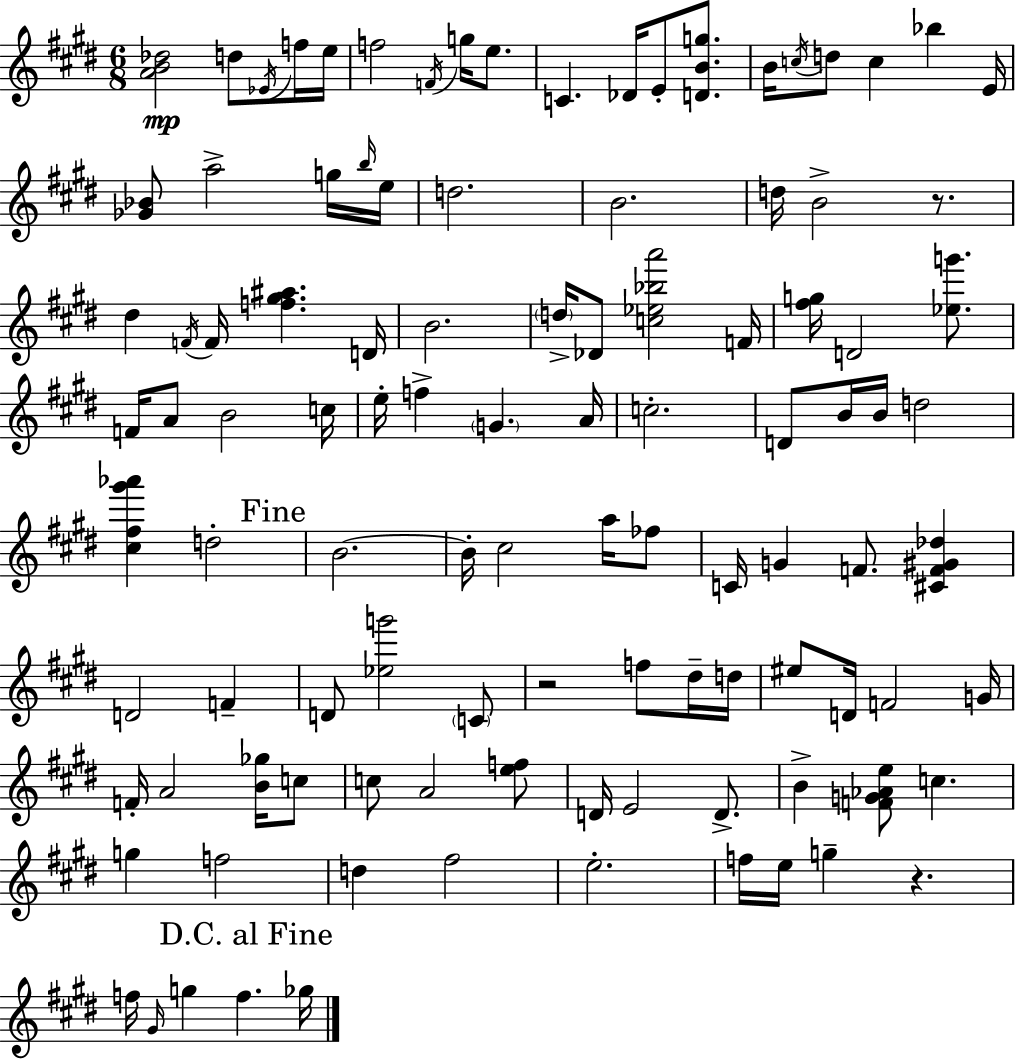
{
  \clef treble
  \numericTimeSignature
  \time 6/8
  \key e \major
  <a' b' des''>2\mp d''8 \acciaccatura { ees'16 } f''16 e''16 | f''2 \acciaccatura { f'16 } g''16 e''8. | c'4. des'16 e'8-. <d' b' g''>8. | b'16 \acciaccatura { c''16 } d''8 c''4 bes''4 e'16 | \break <ges' bes'>8 a''2-> g''16 \grace { b''16 } e''16 | d''2. | b'2. | d''16 b'2-> r8. | \break dis''4 \acciaccatura { f'16 } f'16 <f'' gis'' ais''>4. d'16 | b'2. | \parenthesize d''16-> des'8 <c'' ees'' bes'' a'''>2 f'16 | <fis'' g''>16 d'2 <ees'' g'''>8. | \break f'16 a'8 b'2 c''16 | e''16-. f''4-> \parenthesize g'4. a'16 | c''2.-. | d'8 b'16 b'16 d''2 | \break <cis'' fis'' gis''' aes'''>4 d''2-. | \once \override Score.RehearsalMark.break-visibility = #begin-of-line-invisible \once \override Score.RehearsalMark.self-alignment-X = #RIGHT \mark "Fine" b'2.~ | b'16-. cis''2 a''16 fes''8 | c'16 g'4 f'8. <cis' f' gis' des''>4 | \break d'2 f'4-- | d'8 <ees'' g'''>2 \parenthesize c'8 | r2 f''8 dis''16-- d''16 | eis''8 d'16 f'2 g'16 | \break f'16-. a'2 <b' ges''>16 c''8 | c''8 a'2 <e'' f''>8 | d'16 e'2 d'8.-> | b'4-> <f' g' aes' e''>8 c''4. | \break g''4 f''2 | d''4 fis''2 | e''2.-. | f''16 e''16 g''4-- r4. | \break f''16 \grace { gis'16 } g''4 f''4. ges''16 | \once \override Score.RehearsalMark.break-visibility = #begin-of-line-invisible \once \override Score.RehearsalMark.self-alignment-X = #RIGHT \mark "D.C. al Fine" \bar "|."
}